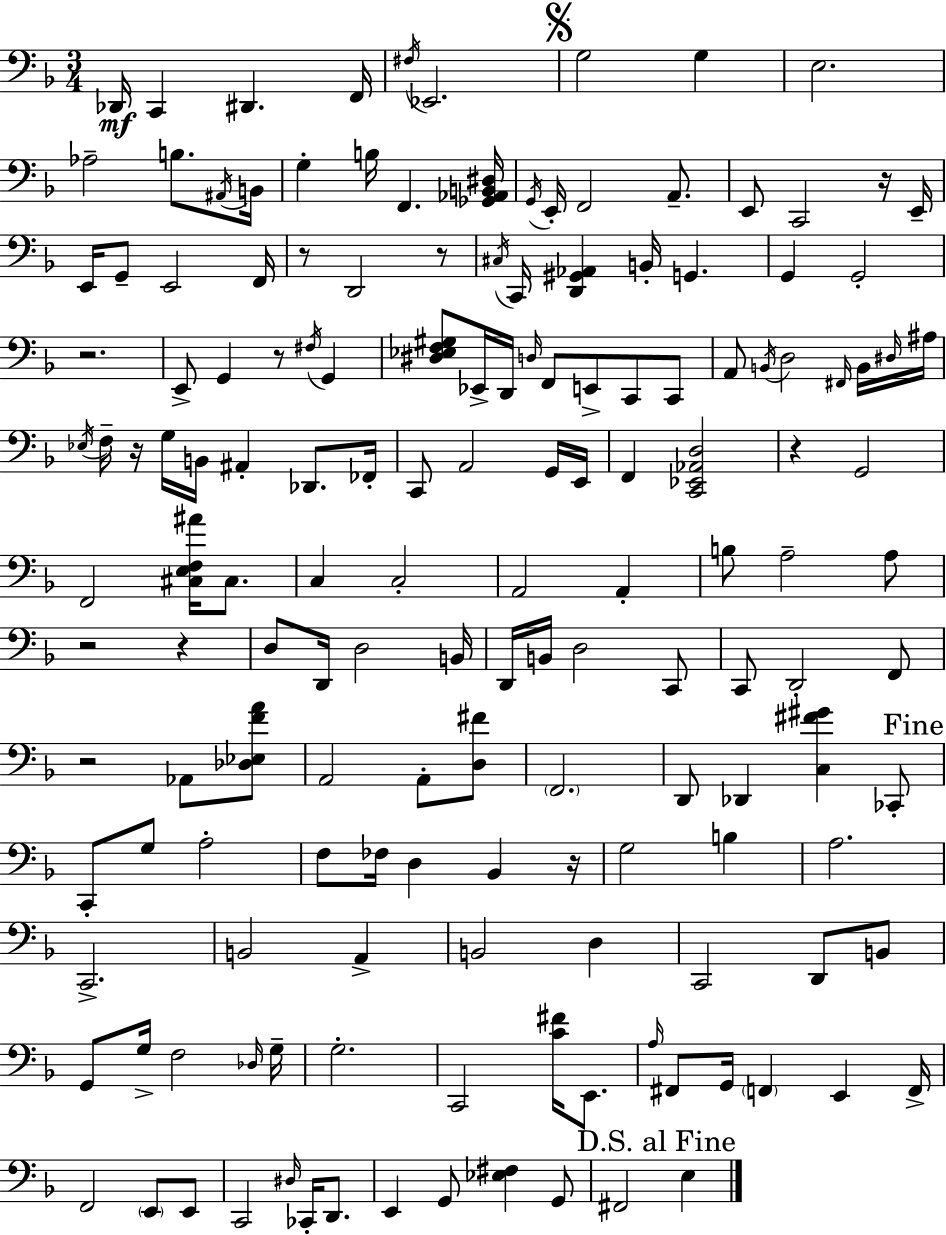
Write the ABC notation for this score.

X:1
T:
M:3/4
L:1/8
K:Dm clef=bass
!mf!_D,,/2 C,,2 ^D,,3 F,,/2 | {/^F,/2} _E,,6 !segno!| G,4 G,2 | E,6 |
!tenuto!_A,4 =B,3/2 {/^A,,/2} =B,,/2 | .G,2 =B,/2 F,,3 [_G,,_A,,=B,,^D,]/2 | {/G,,/2} .E,,/2 F,,4 !tenuto!A,,3/2 | E,, C,,4 z/2 !tenuto!E,,/2 |
E,,/2 !tenuto!G,, E,,4 F,,/2 | z D,,4 z | {/^C,/2} =C,,/2 [D,,^G,,_A,,]2 .=B,,/2 =G,,3 | G,,2 .G,,4 |
z6 | !accent!E,, G,,2 z {/^F,/2} G,,2 | [^D,_E,F,^G,] !accent!_E,,/2 =D,,/2 {=D,/2} F,, !accent!=E,, C,, C,, | A,, {/=B,,/2} D,4 {^F,,/2} =B,,/2 {^D,/2} ^A,/2 |
{/_E,/2} !tenuto!F,/2 z/2 G,/2 =B,,/2 .^A,,2 _D,,3/2 ._F,,/2 | C,, A,,4 G,,/2 E,,/2 | F,,2 [C,,_E,,_A,,D,]4 | z2 G,,4 |
F,,4 [^C,E,F,^A]/2 ^C,3/2 | C,2 .C,4 | A,,4 .A,,2 | =B, !tenuto!A,4 A, |
z4 z2 | D, D,,/2 D,4 =B,,/2 | D,,/2 =B,,/2 D,4 C,, | C,, .D,,4 F,, |
z4 _A,, [_D,_E,F=A] | A,,4 .A,, [D,^F] | F,,6 | D,, _D,,2 [C,^F^G]2 ._C,, "^Fine"|
.C,, G, .A,4 | F, _F,/2 D,2 B,,2 z/2 | G,4 =B,2 | A,6 |
!accent!C,,6 | =B,,4 !accent!A,,2 | =B,,4 D,2 | C,,4 D,, =B,, |
G,, !accent!G,/2 F,4 {_D,/2} !tenuto!G,/2 | .G,6 | C,,4 [C^F]/2 E,,3/2 | {A,/2} ^F,, G,,/2 =F,,2 E,,2 !accent!=F,,/2 |
F,,4 E,, E,, | C,,4 {^D,/2} ._C,,/2 =D,,3/2 | E,,2 G,, [_E,^F,]2 G,, | ^F,,4 E,2 "^D.S. al Fine"|]